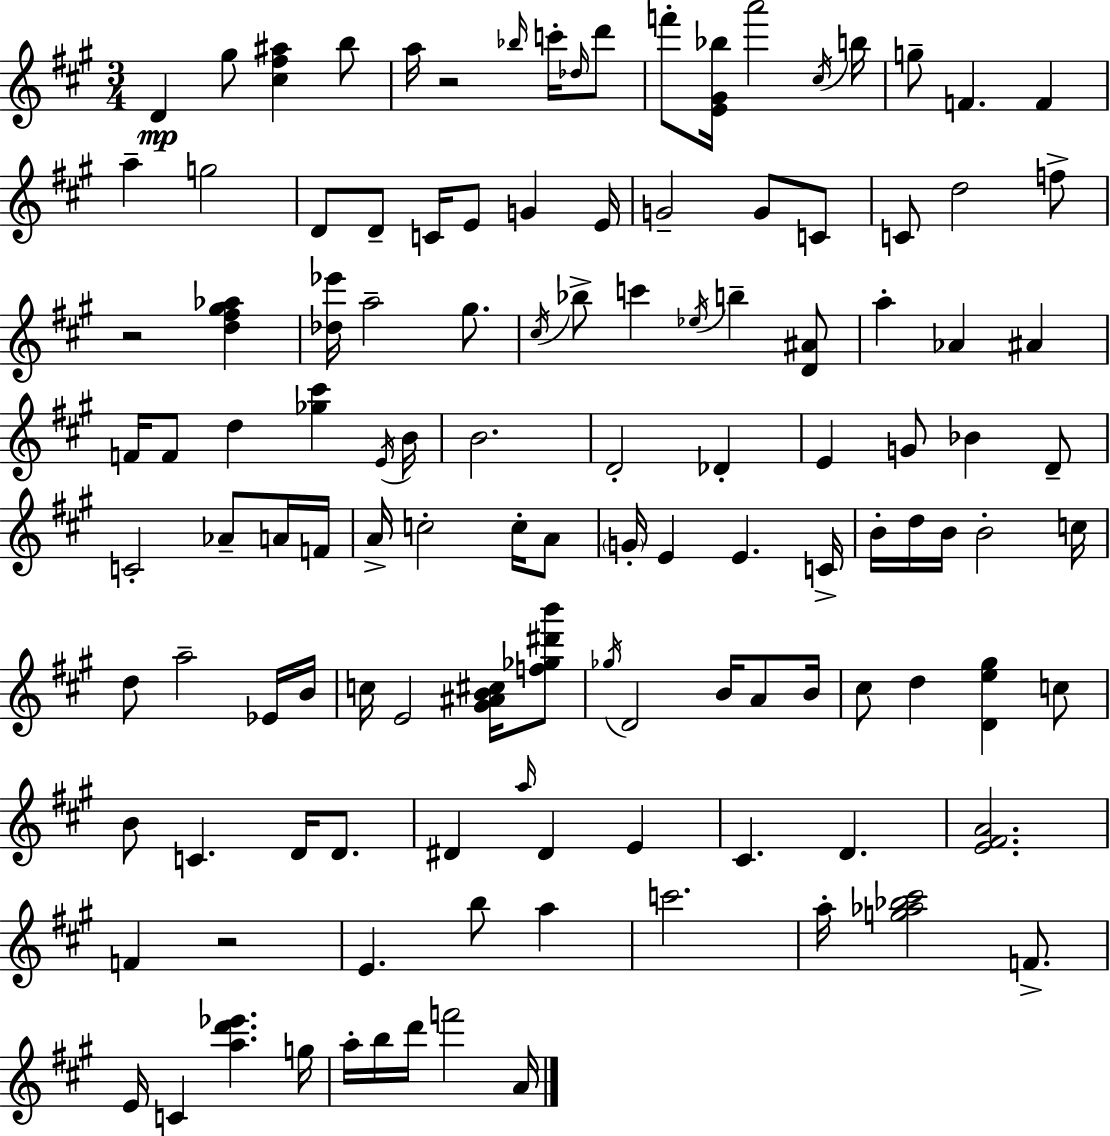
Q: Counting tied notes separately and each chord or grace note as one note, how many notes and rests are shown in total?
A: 122